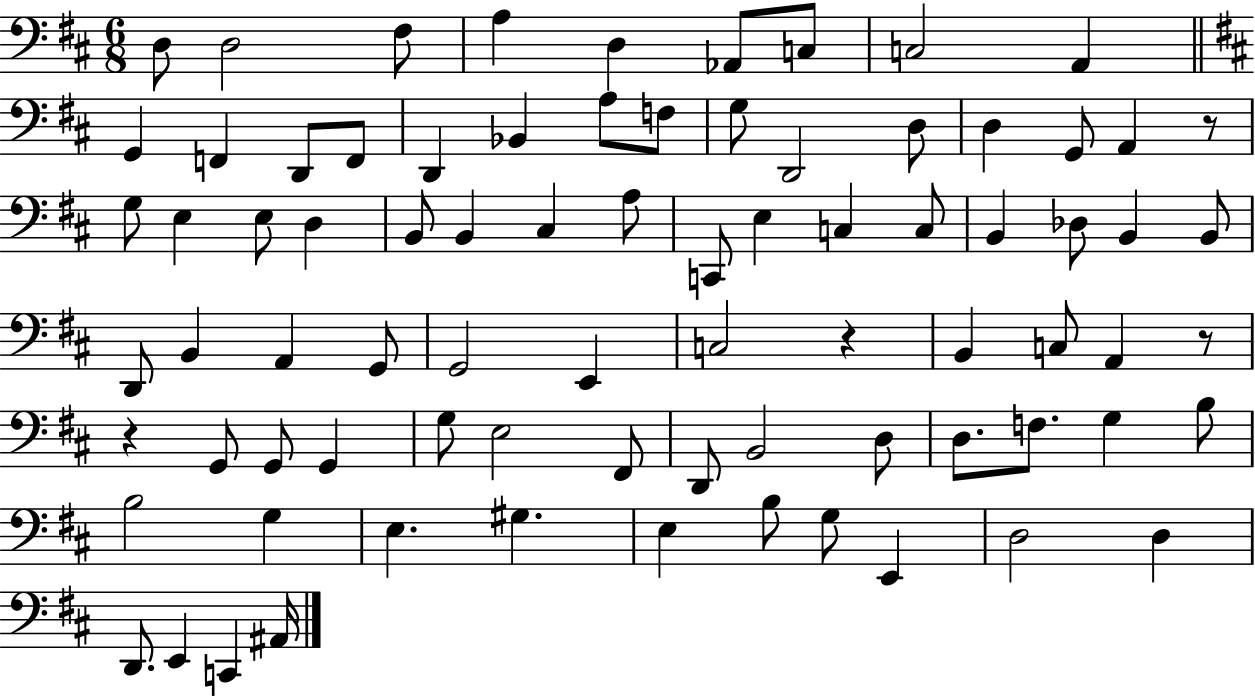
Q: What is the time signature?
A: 6/8